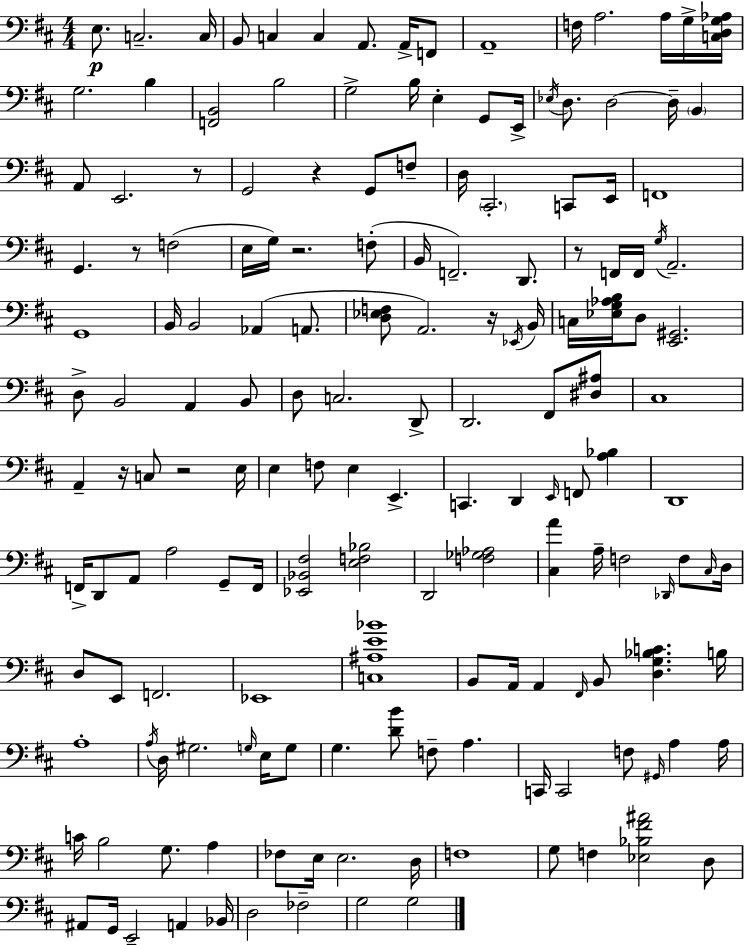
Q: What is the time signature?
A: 4/4